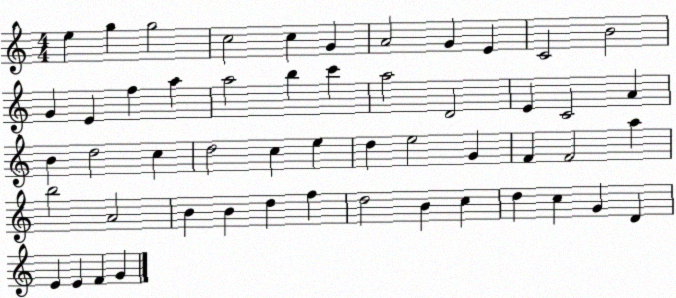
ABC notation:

X:1
T:
M:4/4
L:1/8
K:C
e2 g2 g4 | c4 c2 G2 | A4 G2 E2 | C4 B4 |
G2 E2 f2 a2 | a4 b2 c'2 | a4 D4 | E2 C4 A2 |
B2 d4 c2 | d4 c2 e2 | d2 e4 G2 | F2 F4 a2 |
b4 A4 | B2 B2 d2 f2 | d4 B2 c2 | d2 c2 G2 D2 |
E2 E2 F2 G2 |]